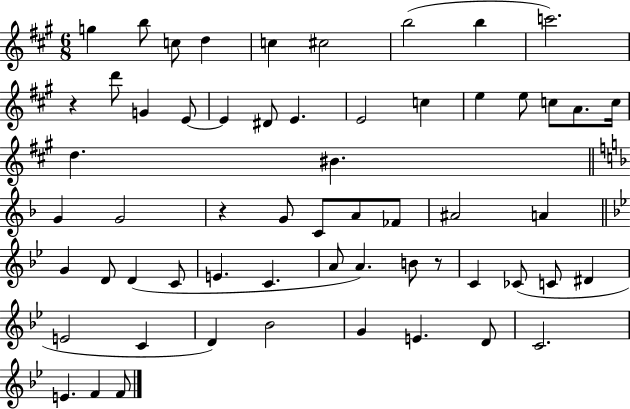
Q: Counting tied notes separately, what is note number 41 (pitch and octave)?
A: B4